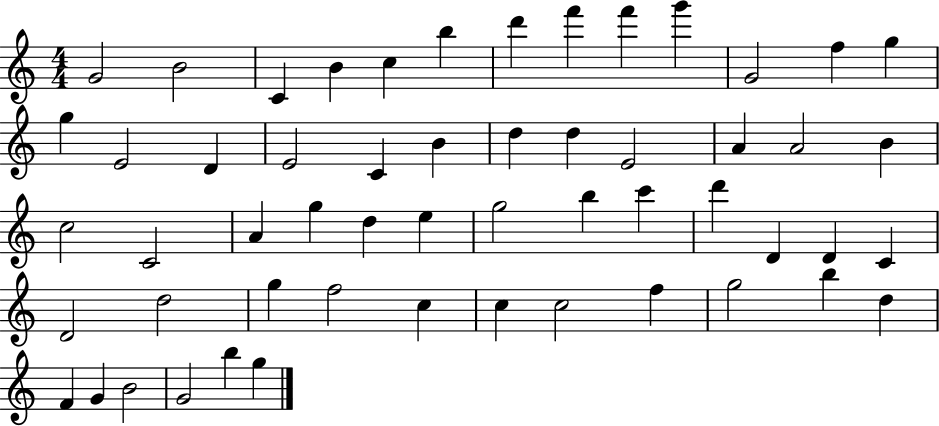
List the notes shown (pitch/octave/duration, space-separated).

G4/h B4/h C4/q B4/q C5/q B5/q D6/q F6/q F6/q G6/q G4/h F5/q G5/q G5/q E4/h D4/q E4/h C4/q B4/q D5/q D5/q E4/h A4/q A4/h B4/q C5/h C4/h A4/q G5/q D5/q E5/q G5/h B5/q C6/q D6/q D4/q D4/q C4/q D4/h D5/h G5/q F5/h C5/q C5/q C5/h F5/q G5/h B5/q D5/q F4/q G4/q B4/h G4/h B5/q G5/q